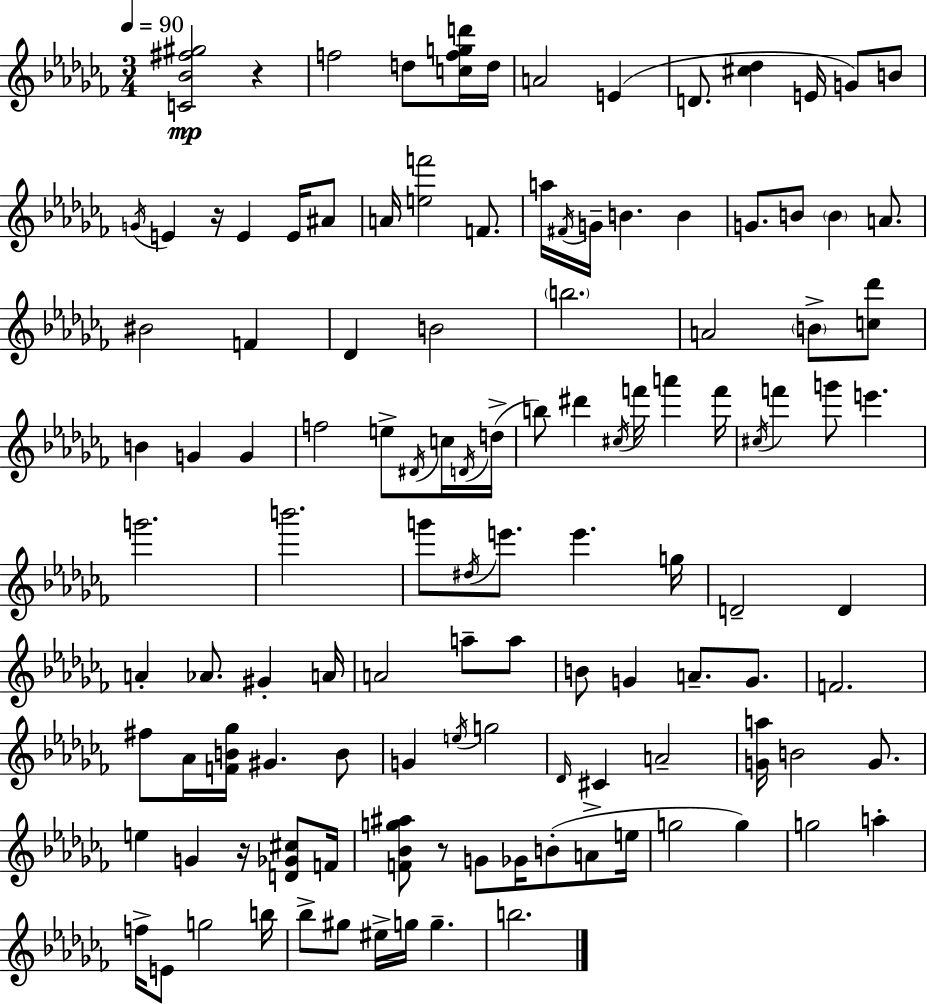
{
  \clef treble
  \numericTimeSignature
  \time 3/4
  \key aes \minor
  \tempo 4 = 90
  <c' bes' fis'' gis''>2\mp r4 | f''2 d''8 <c'' f'' g'' d'''>16 d''16 | a'2 e'4( | d'8. <cis'' des''>4 e'16 g'8) b'8 | \break \acciaccatura { g'16 } e'4 r16 e'4 e'16 ais'8 | a'16 <e'' f'''>2 f'8. | a''16 \acciaccatura { fis'16 } g'16-- b'4. b'4 | g'8. b'8 \parenthesize b'4 a'8. | \break bis'2 f'4 | des'4 b'2 | \parenthesize b''2. | a'2 \parenthesize b'8-> <c'' des'''>8 | \break b'4 g'4 g'4 | f''2 e''8-> \acciaccatura { dis'16 } c''16 \acciaccatura { d'16 }( d''16-> | b''8) dis'''4 \acciaccatura { cis''16 } f'''16 a'''4 f'''16 | \acciaccatura { cis''16 } f'''4 g'''8 e'''4. | \break g'''2. | b'''2. | g'''8 \acciaccatura { dis''16 } e'''8. e'''4. g''16 | d'2-- d'4 | \break a'4-. aes'8. gis'4-. a'16 | a'2 a''8-- a''8 | b'8 g'4 a'8.-- g'8. | f'2. | \break fis''8 aes'16 <f' b' ges''>16 gis'4. b'8 | g'4 \acciaccatura { e''16 } g''2 | \grace { des'16 } cis'4 a'2-- | <g' a''>16 b'2 g'8. | \break e''4 g'4 r16 <d' ges' cis''>8 f'16 | <f' bes' g'' ais''>8 r8 g'8 ges'16 b'8-.( a'8-> e''16 | g''2 g''4) | g''2 a''4-. | \break f''16-> e'8 g''2 b''16 | bes''8-> gis''8 eis''16-> g''16 g''4.-- | b''2. | \bar "|."
}